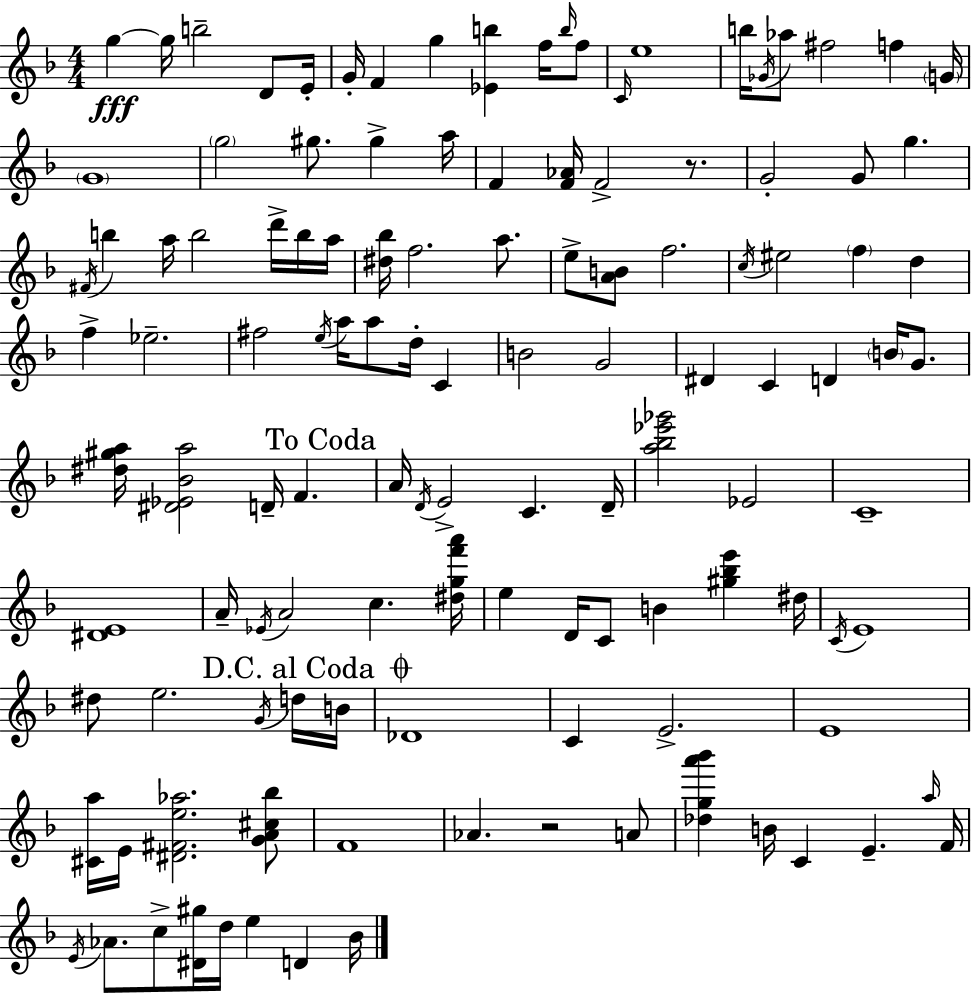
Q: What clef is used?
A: treble